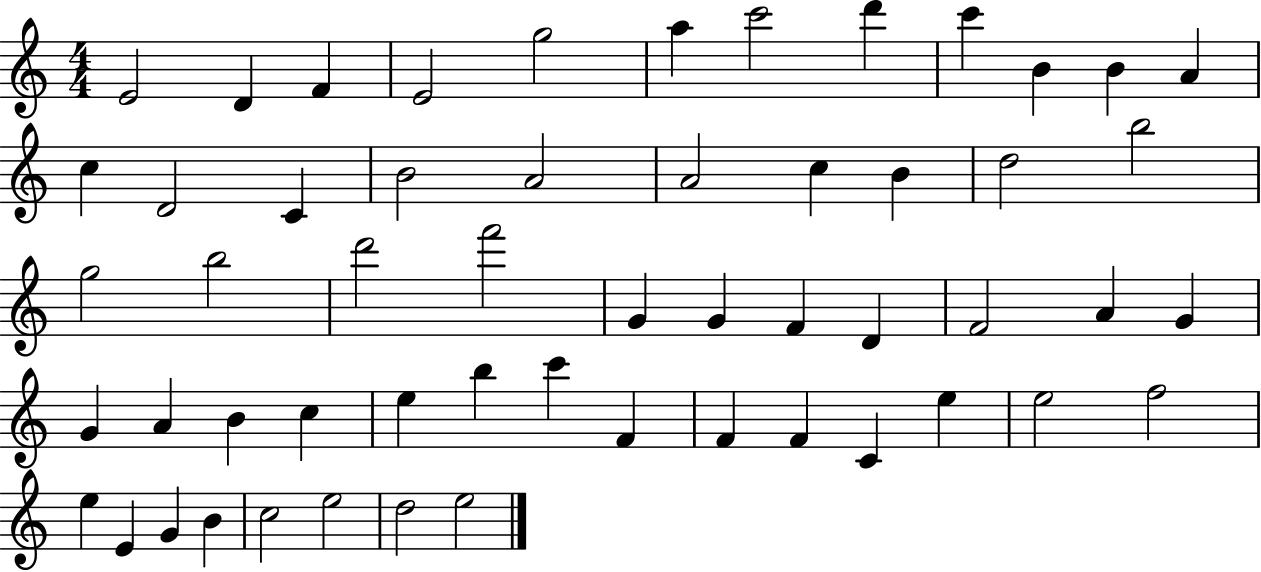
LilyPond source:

{
  \clef treble
  \numericTimeSignature
  \time 4/4
  \key c \major
  e'2 d'4 f'4 | e'2 g''2 | a''4 c'''2 d'''4 | c'''4 b'4 b'4 a'4 | \break c''4 d'2 c'4 | b'2 a'2 | a'2 c''4 b'4 | d''2 b''2 | \break g''2 b''2 | d'''2 f'''2 | g'4 g'4 f'4 d'4 | f'2 a'4 g'4 | \break g'4 a'4 b'4 c''4 | e''4 b''4 c'''4 f'4 | f'4 f'4 c'4 e''4 | e''2 f''2 | \break e''4 e'4 g'4 b'4 | c''2 e''2 | d''2 e''2 | \bar "|."
}